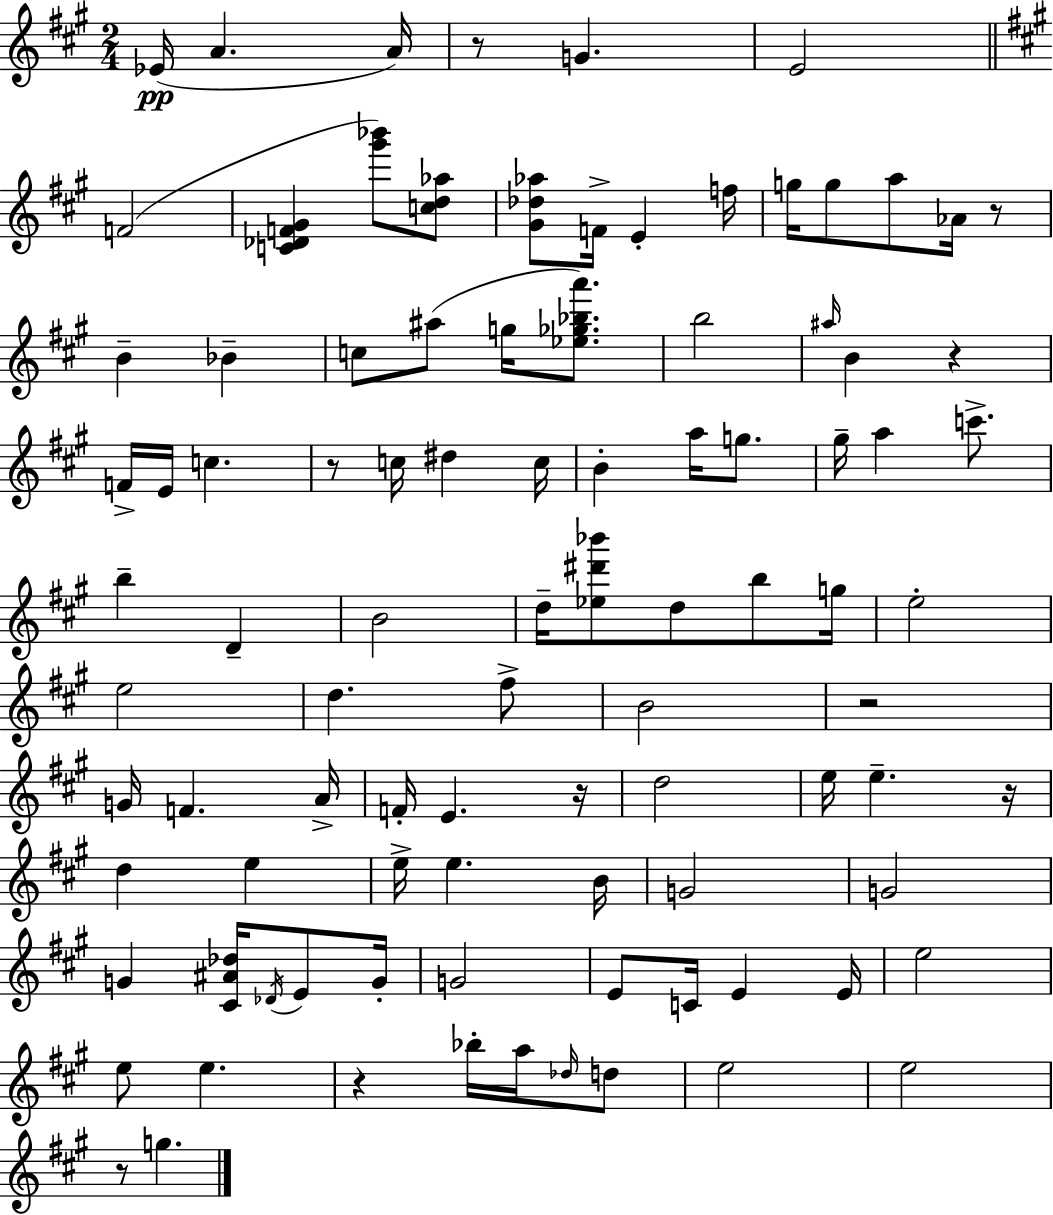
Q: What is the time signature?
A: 2/4